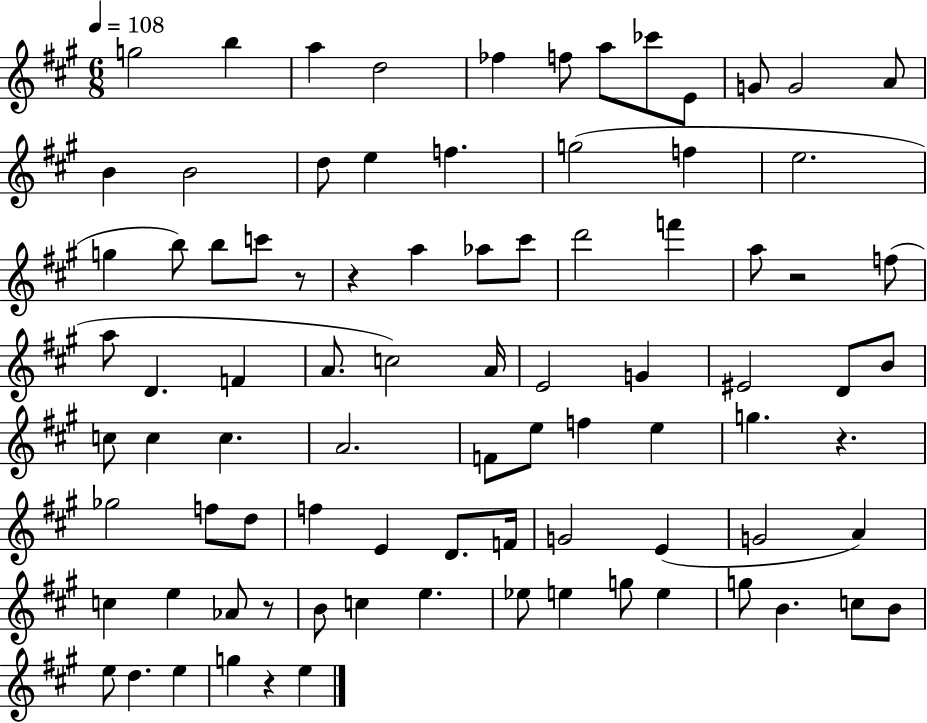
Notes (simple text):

G5/h B5/q A5/q D5/h Fb5/q F5/e A5/e Cb6/e E4/e G4/e G4/h A4/e B4/q B4/h D5/e E5/q F5/q. G5/h F5/q E5/h. G5/q B5/e B5/e C6/e R/e R/q A5/q Ab5/e C#6/e D6/h F6/q A5/e R/h F5/e A5/e D4/q. F4/q A4/e. C5/h A4/s E4/h G4/q E#4/h D4/e B4/e C5/e C5/q C5/q. A4/h. F4/e E5/e F5/q E5/q G5/q. R/q. Gb5/h F5/e D5/e F5/q E4/q D4/e. F4/s G4/h E4/q G4/h A4/q C5/q E5/q Ab4/e R/e B4/e C5/q E5/q. Eb5/e E5/q G5/e E5/q G5/e B4/q. C5/e B4/e E5/e D5/q. E5/q G5/q R/q E5/q